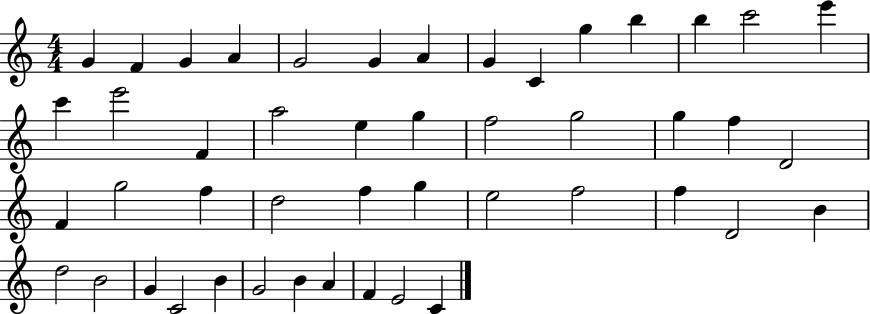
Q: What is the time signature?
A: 4/4